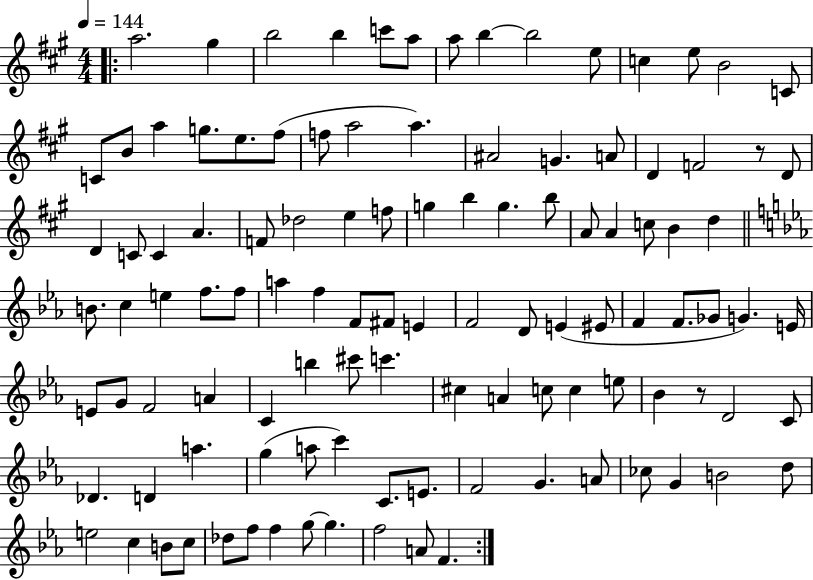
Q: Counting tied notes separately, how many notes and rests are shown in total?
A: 110